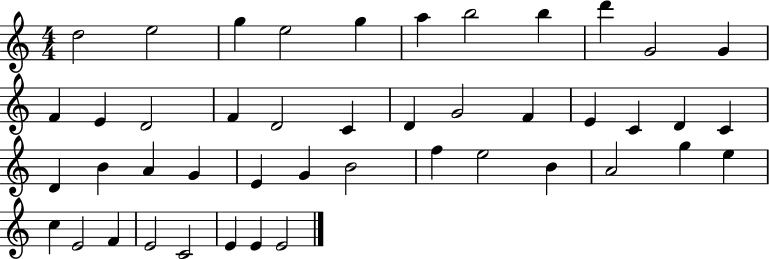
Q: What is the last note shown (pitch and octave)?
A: E4